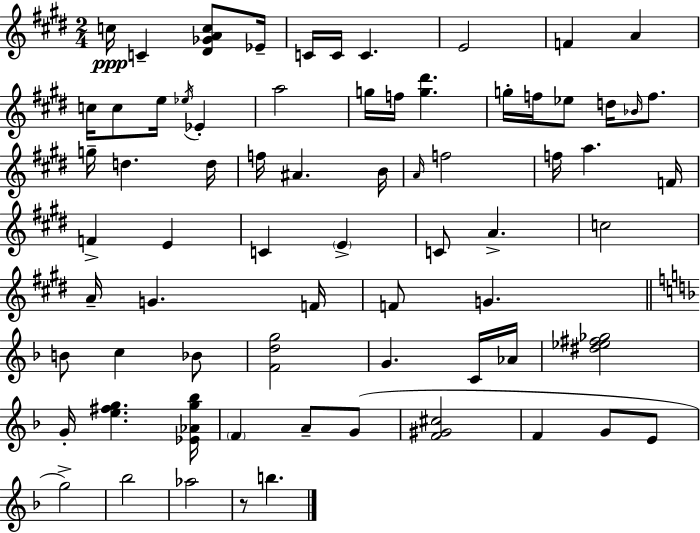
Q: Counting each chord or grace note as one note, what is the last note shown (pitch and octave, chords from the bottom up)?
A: B5